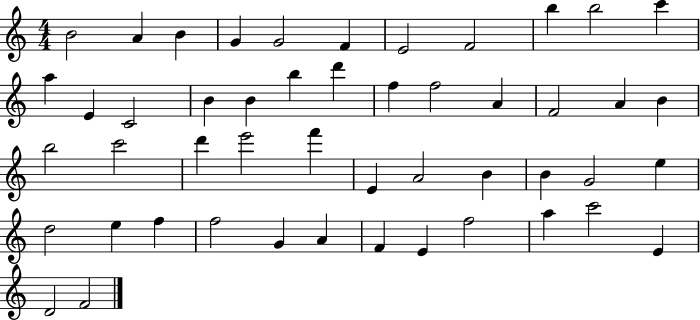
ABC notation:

X:1
T:
M:4/4
L:1/8
K:C
B4 A2 B2 | G2 G4 F2 | E4 F4 | b2 b4 c'2 |
a2 E2 C4 | B2 B2 b2 d'2 | f2 f4 A2 | F4 A2 B2 |
b4 c'4 | d'2 e'4 f'2 | E2 A4 B2 | B2 G4 e2 |
d4 e2 f2 | f4 G2 A2 | F2 E2 f4 | a2 c'4 E2 |
D4 F4 |]